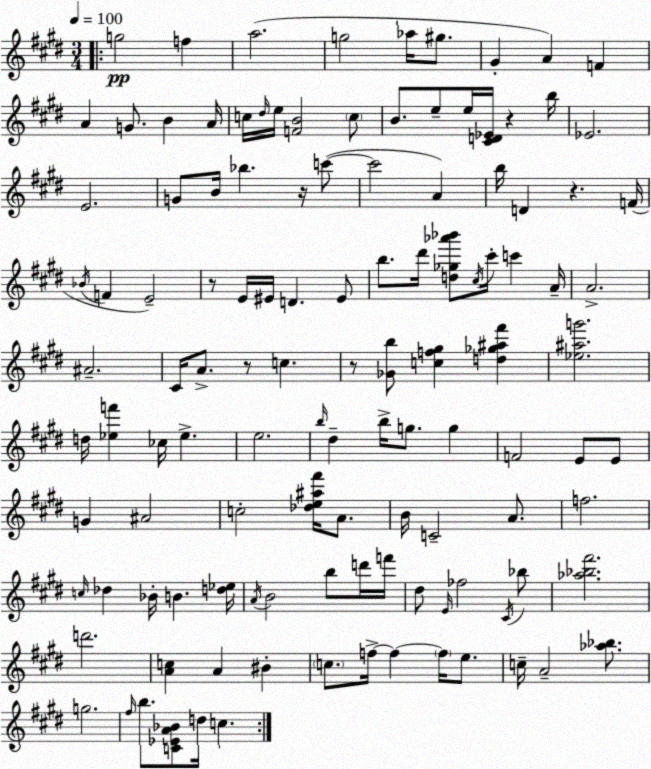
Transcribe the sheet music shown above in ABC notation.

X:1
T:
M:3/4
L:1/8
Q:1/4=100
K:E
|: !pp!=g4 =f2 | (a6 | =g4 _a/2 ^g3/2 | .G2 A2) =F2 |
A2 =G3/2 B2 A/2 | =c/2 {d/2} e/2 [=FB]4 =c | B3/2 !tenuto!e e/2 [C=D_E]/2 z2 b/2 | _E6 |
E6 | =G B/2 _b3 z/2 (=c'- | =c'4 A2) | b/2 =D2 z3 (=F/2 |
{/_B/2} =F2 !tenuto!E4) | z E/2 ^E/2 =D3 ^E | b3/2 d'/2 [=d_g_a'_b'] {/c/2} .c'/2 =c'2 !tenuto!=A/2 | !accent!A6 |
!tenuto!^A6 | C/2 !accent!A3/2 z =c3 | z [_Gb] [=c=f^g]2 [=d_g^a^f']2 | [_e^a=g']6 |
=d/2 [_e=f']2 _c/2 !accent!_e3 | e6 | {b/2} !tenuto!d2 !accent!b/2 =g3/2 =g2 | =F4 E E |
=G2 ^A4 | .=c4 [_de^af']/2 =A3/2 | B/2 !tenuto!=C4 A3/2 | =f6 |
{=c/2} _d2 ._B/2 =B3 [=d_e]/2 | {/A/2} B4 b =d'/2 =f'/2 | d {E/2} _f4 {/C/2} _b | [_a_bf']6 |
=d'6 | [A=c]2 A2 .^B2 | =c3/2 !accent!=f/2- =f2- =f/2 e3/2 | !tenuto!=c/2 !tenuto!A4 [_a_b]3/2 |
=g6 | {f/2} b3/2 [=C_EA_B] =d/2 =c3 :|